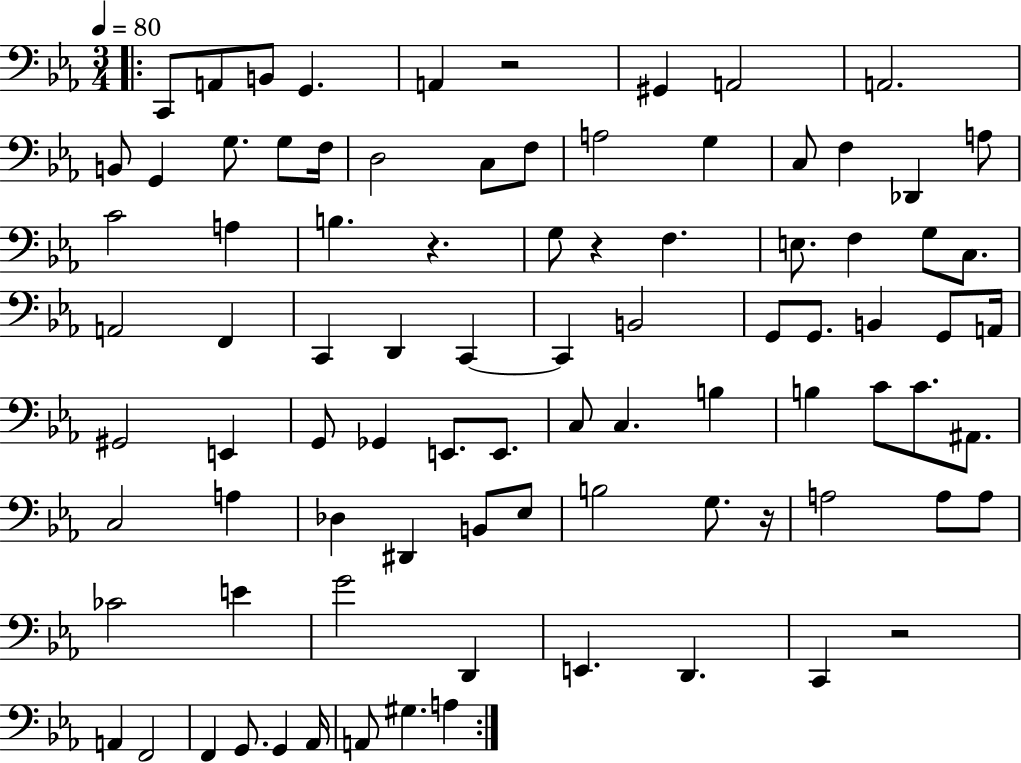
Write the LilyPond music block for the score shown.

{
  \clef bass
  \numericTimeSignature
  \time 3/4
  \key ees \major
  \tempo 4 = 80
  \repeat volta 2 { \bar ".|:" c,8 a,8 b,8 g,4. | a,4 r2 | gis,4 a,2 | a,2. | \break b,8 g,4 g8. g8 f16 | d2 c8 f8 | a2 g4 | c8 f4 des,4 a8 | \break c'2 a4 | b4. r4. | g8 r4 f4. | e8. f4 g8 c8. | \break a,2 f,4 | c,4 d,4 c,4~ | c,4 b,2 | g,8 g,8. b,4 g,8 a,16 | \break gis,2 e,4 | g,8 ges,4 e,8. e,8. | c8 c4. b4 | b4 c'8 c'8. ais,8. | \break c2 a4 | des4 dis,4 b,8 ees8 | b2 g8. r16 | a2 a8 a8 | \break ces'2 e'4 | g'2 d,4 | e,4. d,4. | c,4 r2 | \break a,4 f,2 | f,4 g,8. g,4 aes,16 | a,8 gis4. a4 | }
}